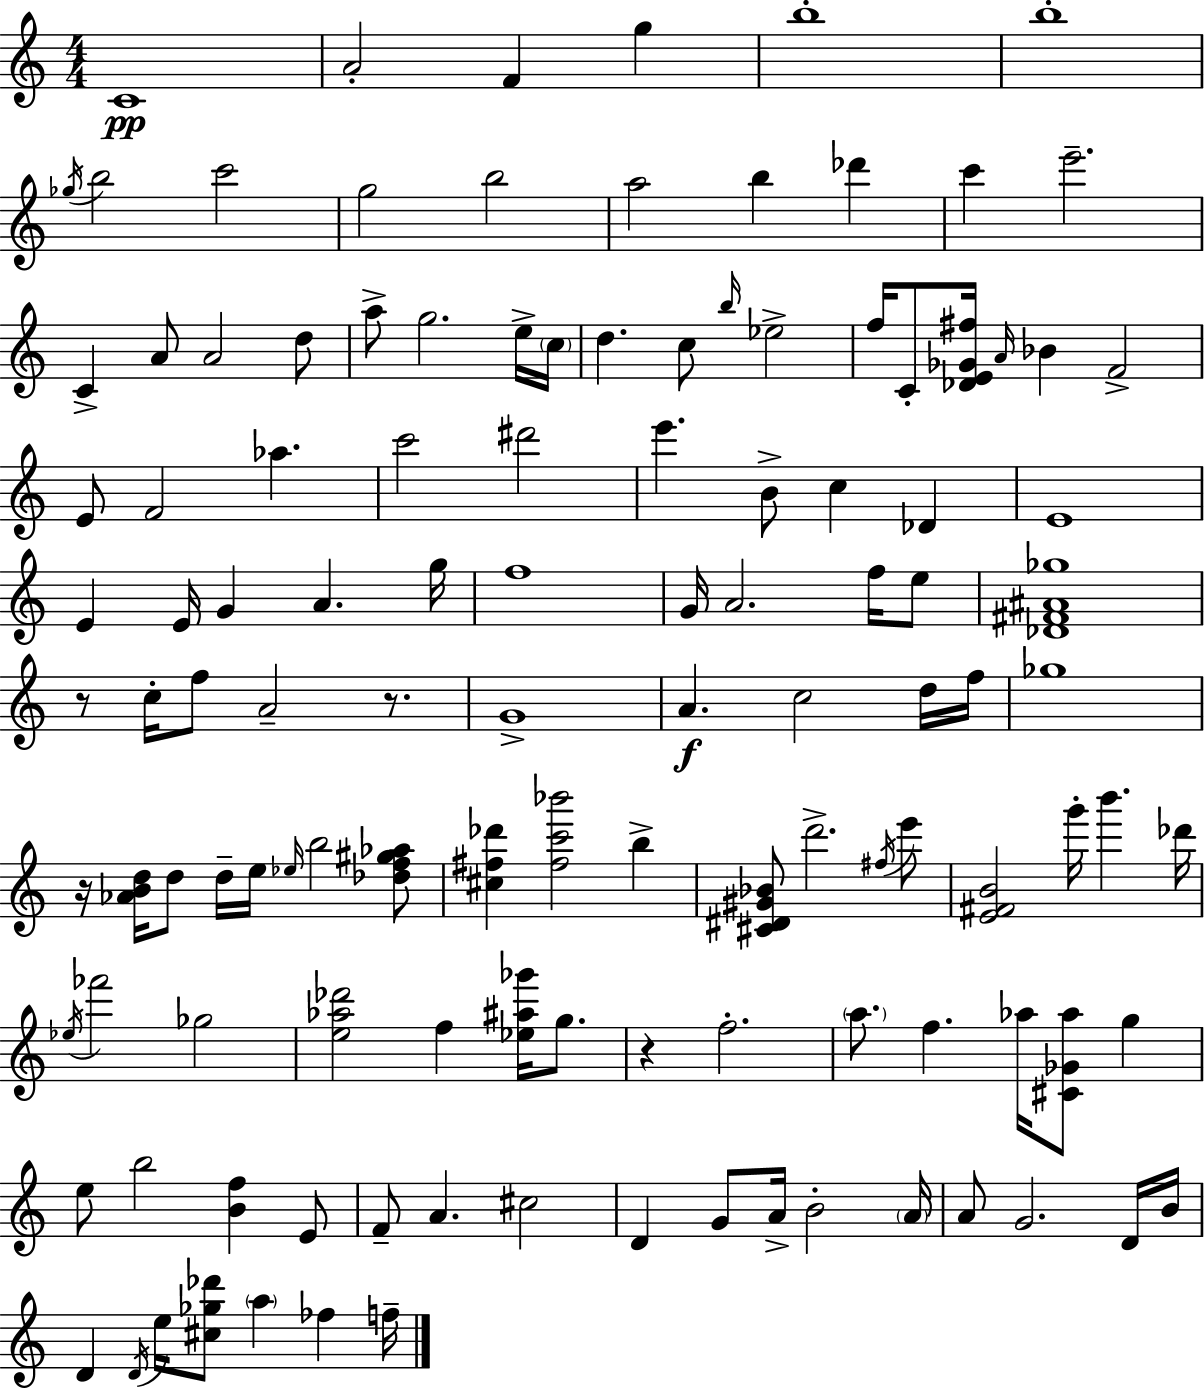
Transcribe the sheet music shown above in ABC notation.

X:1
T:
M:4/4
L:1/8
K:C
!pp!C8 | .A4 F2 g2 | .b8 | .b8 |
{/_g/2} b4 c'4 | g4 b4 | a4 b2 _d'2 | c'2 !tenuto!e'6 |
!accent!C2 A A4 d | !accent!a g6 !accent!e/2 c/2 | d3 c {b/2} !accent!_e4 | f/2 .C [_DE_G^f]/2 {A/2} _B2 !accent!=F4 |
E F4 _a3 | c'4 ^d'4 | e'3 !accent!B c2 _D2 | E8 |
E2 E/2 G2 A3 g/2 | f8 | G/2 A6 f/2 e | [_D^F^A_g]8 |
z .c/2 f !tenuto!A4 z3/2 | !accent!G8 | !f!A3 c4 d/2 f/2 | _g8 |
z/2 [_ABd]/2 d !tenuto!d/2 e/2 {_e/2} b4 [_df^g_a] | [^c^f_d']2 [^f=c'_b']4 !accent!=b2 | [^C^D^G_B] !accent!=d'6 {/^f/2} e' | [E^FB]4 .g'/2 b'3 _d'/2 |
{/_e/2} _f'4 _g4 | [e_a_d']4 f2 [_e^a_g']/2 =g3/2 | z2 .f6 | a3/2 f3 _a/2 [^C_G_a] =g2 |
e b4 [Bf]2 E | !tenuto!F A3 ^c4 | D2 G !accent!A/2 .B4 A/2 | A G6 D/2 B/2 |
D2 {/D/2} e/2 [^c_g_d'] a2 _f2 !tenuto!=f/2 |]